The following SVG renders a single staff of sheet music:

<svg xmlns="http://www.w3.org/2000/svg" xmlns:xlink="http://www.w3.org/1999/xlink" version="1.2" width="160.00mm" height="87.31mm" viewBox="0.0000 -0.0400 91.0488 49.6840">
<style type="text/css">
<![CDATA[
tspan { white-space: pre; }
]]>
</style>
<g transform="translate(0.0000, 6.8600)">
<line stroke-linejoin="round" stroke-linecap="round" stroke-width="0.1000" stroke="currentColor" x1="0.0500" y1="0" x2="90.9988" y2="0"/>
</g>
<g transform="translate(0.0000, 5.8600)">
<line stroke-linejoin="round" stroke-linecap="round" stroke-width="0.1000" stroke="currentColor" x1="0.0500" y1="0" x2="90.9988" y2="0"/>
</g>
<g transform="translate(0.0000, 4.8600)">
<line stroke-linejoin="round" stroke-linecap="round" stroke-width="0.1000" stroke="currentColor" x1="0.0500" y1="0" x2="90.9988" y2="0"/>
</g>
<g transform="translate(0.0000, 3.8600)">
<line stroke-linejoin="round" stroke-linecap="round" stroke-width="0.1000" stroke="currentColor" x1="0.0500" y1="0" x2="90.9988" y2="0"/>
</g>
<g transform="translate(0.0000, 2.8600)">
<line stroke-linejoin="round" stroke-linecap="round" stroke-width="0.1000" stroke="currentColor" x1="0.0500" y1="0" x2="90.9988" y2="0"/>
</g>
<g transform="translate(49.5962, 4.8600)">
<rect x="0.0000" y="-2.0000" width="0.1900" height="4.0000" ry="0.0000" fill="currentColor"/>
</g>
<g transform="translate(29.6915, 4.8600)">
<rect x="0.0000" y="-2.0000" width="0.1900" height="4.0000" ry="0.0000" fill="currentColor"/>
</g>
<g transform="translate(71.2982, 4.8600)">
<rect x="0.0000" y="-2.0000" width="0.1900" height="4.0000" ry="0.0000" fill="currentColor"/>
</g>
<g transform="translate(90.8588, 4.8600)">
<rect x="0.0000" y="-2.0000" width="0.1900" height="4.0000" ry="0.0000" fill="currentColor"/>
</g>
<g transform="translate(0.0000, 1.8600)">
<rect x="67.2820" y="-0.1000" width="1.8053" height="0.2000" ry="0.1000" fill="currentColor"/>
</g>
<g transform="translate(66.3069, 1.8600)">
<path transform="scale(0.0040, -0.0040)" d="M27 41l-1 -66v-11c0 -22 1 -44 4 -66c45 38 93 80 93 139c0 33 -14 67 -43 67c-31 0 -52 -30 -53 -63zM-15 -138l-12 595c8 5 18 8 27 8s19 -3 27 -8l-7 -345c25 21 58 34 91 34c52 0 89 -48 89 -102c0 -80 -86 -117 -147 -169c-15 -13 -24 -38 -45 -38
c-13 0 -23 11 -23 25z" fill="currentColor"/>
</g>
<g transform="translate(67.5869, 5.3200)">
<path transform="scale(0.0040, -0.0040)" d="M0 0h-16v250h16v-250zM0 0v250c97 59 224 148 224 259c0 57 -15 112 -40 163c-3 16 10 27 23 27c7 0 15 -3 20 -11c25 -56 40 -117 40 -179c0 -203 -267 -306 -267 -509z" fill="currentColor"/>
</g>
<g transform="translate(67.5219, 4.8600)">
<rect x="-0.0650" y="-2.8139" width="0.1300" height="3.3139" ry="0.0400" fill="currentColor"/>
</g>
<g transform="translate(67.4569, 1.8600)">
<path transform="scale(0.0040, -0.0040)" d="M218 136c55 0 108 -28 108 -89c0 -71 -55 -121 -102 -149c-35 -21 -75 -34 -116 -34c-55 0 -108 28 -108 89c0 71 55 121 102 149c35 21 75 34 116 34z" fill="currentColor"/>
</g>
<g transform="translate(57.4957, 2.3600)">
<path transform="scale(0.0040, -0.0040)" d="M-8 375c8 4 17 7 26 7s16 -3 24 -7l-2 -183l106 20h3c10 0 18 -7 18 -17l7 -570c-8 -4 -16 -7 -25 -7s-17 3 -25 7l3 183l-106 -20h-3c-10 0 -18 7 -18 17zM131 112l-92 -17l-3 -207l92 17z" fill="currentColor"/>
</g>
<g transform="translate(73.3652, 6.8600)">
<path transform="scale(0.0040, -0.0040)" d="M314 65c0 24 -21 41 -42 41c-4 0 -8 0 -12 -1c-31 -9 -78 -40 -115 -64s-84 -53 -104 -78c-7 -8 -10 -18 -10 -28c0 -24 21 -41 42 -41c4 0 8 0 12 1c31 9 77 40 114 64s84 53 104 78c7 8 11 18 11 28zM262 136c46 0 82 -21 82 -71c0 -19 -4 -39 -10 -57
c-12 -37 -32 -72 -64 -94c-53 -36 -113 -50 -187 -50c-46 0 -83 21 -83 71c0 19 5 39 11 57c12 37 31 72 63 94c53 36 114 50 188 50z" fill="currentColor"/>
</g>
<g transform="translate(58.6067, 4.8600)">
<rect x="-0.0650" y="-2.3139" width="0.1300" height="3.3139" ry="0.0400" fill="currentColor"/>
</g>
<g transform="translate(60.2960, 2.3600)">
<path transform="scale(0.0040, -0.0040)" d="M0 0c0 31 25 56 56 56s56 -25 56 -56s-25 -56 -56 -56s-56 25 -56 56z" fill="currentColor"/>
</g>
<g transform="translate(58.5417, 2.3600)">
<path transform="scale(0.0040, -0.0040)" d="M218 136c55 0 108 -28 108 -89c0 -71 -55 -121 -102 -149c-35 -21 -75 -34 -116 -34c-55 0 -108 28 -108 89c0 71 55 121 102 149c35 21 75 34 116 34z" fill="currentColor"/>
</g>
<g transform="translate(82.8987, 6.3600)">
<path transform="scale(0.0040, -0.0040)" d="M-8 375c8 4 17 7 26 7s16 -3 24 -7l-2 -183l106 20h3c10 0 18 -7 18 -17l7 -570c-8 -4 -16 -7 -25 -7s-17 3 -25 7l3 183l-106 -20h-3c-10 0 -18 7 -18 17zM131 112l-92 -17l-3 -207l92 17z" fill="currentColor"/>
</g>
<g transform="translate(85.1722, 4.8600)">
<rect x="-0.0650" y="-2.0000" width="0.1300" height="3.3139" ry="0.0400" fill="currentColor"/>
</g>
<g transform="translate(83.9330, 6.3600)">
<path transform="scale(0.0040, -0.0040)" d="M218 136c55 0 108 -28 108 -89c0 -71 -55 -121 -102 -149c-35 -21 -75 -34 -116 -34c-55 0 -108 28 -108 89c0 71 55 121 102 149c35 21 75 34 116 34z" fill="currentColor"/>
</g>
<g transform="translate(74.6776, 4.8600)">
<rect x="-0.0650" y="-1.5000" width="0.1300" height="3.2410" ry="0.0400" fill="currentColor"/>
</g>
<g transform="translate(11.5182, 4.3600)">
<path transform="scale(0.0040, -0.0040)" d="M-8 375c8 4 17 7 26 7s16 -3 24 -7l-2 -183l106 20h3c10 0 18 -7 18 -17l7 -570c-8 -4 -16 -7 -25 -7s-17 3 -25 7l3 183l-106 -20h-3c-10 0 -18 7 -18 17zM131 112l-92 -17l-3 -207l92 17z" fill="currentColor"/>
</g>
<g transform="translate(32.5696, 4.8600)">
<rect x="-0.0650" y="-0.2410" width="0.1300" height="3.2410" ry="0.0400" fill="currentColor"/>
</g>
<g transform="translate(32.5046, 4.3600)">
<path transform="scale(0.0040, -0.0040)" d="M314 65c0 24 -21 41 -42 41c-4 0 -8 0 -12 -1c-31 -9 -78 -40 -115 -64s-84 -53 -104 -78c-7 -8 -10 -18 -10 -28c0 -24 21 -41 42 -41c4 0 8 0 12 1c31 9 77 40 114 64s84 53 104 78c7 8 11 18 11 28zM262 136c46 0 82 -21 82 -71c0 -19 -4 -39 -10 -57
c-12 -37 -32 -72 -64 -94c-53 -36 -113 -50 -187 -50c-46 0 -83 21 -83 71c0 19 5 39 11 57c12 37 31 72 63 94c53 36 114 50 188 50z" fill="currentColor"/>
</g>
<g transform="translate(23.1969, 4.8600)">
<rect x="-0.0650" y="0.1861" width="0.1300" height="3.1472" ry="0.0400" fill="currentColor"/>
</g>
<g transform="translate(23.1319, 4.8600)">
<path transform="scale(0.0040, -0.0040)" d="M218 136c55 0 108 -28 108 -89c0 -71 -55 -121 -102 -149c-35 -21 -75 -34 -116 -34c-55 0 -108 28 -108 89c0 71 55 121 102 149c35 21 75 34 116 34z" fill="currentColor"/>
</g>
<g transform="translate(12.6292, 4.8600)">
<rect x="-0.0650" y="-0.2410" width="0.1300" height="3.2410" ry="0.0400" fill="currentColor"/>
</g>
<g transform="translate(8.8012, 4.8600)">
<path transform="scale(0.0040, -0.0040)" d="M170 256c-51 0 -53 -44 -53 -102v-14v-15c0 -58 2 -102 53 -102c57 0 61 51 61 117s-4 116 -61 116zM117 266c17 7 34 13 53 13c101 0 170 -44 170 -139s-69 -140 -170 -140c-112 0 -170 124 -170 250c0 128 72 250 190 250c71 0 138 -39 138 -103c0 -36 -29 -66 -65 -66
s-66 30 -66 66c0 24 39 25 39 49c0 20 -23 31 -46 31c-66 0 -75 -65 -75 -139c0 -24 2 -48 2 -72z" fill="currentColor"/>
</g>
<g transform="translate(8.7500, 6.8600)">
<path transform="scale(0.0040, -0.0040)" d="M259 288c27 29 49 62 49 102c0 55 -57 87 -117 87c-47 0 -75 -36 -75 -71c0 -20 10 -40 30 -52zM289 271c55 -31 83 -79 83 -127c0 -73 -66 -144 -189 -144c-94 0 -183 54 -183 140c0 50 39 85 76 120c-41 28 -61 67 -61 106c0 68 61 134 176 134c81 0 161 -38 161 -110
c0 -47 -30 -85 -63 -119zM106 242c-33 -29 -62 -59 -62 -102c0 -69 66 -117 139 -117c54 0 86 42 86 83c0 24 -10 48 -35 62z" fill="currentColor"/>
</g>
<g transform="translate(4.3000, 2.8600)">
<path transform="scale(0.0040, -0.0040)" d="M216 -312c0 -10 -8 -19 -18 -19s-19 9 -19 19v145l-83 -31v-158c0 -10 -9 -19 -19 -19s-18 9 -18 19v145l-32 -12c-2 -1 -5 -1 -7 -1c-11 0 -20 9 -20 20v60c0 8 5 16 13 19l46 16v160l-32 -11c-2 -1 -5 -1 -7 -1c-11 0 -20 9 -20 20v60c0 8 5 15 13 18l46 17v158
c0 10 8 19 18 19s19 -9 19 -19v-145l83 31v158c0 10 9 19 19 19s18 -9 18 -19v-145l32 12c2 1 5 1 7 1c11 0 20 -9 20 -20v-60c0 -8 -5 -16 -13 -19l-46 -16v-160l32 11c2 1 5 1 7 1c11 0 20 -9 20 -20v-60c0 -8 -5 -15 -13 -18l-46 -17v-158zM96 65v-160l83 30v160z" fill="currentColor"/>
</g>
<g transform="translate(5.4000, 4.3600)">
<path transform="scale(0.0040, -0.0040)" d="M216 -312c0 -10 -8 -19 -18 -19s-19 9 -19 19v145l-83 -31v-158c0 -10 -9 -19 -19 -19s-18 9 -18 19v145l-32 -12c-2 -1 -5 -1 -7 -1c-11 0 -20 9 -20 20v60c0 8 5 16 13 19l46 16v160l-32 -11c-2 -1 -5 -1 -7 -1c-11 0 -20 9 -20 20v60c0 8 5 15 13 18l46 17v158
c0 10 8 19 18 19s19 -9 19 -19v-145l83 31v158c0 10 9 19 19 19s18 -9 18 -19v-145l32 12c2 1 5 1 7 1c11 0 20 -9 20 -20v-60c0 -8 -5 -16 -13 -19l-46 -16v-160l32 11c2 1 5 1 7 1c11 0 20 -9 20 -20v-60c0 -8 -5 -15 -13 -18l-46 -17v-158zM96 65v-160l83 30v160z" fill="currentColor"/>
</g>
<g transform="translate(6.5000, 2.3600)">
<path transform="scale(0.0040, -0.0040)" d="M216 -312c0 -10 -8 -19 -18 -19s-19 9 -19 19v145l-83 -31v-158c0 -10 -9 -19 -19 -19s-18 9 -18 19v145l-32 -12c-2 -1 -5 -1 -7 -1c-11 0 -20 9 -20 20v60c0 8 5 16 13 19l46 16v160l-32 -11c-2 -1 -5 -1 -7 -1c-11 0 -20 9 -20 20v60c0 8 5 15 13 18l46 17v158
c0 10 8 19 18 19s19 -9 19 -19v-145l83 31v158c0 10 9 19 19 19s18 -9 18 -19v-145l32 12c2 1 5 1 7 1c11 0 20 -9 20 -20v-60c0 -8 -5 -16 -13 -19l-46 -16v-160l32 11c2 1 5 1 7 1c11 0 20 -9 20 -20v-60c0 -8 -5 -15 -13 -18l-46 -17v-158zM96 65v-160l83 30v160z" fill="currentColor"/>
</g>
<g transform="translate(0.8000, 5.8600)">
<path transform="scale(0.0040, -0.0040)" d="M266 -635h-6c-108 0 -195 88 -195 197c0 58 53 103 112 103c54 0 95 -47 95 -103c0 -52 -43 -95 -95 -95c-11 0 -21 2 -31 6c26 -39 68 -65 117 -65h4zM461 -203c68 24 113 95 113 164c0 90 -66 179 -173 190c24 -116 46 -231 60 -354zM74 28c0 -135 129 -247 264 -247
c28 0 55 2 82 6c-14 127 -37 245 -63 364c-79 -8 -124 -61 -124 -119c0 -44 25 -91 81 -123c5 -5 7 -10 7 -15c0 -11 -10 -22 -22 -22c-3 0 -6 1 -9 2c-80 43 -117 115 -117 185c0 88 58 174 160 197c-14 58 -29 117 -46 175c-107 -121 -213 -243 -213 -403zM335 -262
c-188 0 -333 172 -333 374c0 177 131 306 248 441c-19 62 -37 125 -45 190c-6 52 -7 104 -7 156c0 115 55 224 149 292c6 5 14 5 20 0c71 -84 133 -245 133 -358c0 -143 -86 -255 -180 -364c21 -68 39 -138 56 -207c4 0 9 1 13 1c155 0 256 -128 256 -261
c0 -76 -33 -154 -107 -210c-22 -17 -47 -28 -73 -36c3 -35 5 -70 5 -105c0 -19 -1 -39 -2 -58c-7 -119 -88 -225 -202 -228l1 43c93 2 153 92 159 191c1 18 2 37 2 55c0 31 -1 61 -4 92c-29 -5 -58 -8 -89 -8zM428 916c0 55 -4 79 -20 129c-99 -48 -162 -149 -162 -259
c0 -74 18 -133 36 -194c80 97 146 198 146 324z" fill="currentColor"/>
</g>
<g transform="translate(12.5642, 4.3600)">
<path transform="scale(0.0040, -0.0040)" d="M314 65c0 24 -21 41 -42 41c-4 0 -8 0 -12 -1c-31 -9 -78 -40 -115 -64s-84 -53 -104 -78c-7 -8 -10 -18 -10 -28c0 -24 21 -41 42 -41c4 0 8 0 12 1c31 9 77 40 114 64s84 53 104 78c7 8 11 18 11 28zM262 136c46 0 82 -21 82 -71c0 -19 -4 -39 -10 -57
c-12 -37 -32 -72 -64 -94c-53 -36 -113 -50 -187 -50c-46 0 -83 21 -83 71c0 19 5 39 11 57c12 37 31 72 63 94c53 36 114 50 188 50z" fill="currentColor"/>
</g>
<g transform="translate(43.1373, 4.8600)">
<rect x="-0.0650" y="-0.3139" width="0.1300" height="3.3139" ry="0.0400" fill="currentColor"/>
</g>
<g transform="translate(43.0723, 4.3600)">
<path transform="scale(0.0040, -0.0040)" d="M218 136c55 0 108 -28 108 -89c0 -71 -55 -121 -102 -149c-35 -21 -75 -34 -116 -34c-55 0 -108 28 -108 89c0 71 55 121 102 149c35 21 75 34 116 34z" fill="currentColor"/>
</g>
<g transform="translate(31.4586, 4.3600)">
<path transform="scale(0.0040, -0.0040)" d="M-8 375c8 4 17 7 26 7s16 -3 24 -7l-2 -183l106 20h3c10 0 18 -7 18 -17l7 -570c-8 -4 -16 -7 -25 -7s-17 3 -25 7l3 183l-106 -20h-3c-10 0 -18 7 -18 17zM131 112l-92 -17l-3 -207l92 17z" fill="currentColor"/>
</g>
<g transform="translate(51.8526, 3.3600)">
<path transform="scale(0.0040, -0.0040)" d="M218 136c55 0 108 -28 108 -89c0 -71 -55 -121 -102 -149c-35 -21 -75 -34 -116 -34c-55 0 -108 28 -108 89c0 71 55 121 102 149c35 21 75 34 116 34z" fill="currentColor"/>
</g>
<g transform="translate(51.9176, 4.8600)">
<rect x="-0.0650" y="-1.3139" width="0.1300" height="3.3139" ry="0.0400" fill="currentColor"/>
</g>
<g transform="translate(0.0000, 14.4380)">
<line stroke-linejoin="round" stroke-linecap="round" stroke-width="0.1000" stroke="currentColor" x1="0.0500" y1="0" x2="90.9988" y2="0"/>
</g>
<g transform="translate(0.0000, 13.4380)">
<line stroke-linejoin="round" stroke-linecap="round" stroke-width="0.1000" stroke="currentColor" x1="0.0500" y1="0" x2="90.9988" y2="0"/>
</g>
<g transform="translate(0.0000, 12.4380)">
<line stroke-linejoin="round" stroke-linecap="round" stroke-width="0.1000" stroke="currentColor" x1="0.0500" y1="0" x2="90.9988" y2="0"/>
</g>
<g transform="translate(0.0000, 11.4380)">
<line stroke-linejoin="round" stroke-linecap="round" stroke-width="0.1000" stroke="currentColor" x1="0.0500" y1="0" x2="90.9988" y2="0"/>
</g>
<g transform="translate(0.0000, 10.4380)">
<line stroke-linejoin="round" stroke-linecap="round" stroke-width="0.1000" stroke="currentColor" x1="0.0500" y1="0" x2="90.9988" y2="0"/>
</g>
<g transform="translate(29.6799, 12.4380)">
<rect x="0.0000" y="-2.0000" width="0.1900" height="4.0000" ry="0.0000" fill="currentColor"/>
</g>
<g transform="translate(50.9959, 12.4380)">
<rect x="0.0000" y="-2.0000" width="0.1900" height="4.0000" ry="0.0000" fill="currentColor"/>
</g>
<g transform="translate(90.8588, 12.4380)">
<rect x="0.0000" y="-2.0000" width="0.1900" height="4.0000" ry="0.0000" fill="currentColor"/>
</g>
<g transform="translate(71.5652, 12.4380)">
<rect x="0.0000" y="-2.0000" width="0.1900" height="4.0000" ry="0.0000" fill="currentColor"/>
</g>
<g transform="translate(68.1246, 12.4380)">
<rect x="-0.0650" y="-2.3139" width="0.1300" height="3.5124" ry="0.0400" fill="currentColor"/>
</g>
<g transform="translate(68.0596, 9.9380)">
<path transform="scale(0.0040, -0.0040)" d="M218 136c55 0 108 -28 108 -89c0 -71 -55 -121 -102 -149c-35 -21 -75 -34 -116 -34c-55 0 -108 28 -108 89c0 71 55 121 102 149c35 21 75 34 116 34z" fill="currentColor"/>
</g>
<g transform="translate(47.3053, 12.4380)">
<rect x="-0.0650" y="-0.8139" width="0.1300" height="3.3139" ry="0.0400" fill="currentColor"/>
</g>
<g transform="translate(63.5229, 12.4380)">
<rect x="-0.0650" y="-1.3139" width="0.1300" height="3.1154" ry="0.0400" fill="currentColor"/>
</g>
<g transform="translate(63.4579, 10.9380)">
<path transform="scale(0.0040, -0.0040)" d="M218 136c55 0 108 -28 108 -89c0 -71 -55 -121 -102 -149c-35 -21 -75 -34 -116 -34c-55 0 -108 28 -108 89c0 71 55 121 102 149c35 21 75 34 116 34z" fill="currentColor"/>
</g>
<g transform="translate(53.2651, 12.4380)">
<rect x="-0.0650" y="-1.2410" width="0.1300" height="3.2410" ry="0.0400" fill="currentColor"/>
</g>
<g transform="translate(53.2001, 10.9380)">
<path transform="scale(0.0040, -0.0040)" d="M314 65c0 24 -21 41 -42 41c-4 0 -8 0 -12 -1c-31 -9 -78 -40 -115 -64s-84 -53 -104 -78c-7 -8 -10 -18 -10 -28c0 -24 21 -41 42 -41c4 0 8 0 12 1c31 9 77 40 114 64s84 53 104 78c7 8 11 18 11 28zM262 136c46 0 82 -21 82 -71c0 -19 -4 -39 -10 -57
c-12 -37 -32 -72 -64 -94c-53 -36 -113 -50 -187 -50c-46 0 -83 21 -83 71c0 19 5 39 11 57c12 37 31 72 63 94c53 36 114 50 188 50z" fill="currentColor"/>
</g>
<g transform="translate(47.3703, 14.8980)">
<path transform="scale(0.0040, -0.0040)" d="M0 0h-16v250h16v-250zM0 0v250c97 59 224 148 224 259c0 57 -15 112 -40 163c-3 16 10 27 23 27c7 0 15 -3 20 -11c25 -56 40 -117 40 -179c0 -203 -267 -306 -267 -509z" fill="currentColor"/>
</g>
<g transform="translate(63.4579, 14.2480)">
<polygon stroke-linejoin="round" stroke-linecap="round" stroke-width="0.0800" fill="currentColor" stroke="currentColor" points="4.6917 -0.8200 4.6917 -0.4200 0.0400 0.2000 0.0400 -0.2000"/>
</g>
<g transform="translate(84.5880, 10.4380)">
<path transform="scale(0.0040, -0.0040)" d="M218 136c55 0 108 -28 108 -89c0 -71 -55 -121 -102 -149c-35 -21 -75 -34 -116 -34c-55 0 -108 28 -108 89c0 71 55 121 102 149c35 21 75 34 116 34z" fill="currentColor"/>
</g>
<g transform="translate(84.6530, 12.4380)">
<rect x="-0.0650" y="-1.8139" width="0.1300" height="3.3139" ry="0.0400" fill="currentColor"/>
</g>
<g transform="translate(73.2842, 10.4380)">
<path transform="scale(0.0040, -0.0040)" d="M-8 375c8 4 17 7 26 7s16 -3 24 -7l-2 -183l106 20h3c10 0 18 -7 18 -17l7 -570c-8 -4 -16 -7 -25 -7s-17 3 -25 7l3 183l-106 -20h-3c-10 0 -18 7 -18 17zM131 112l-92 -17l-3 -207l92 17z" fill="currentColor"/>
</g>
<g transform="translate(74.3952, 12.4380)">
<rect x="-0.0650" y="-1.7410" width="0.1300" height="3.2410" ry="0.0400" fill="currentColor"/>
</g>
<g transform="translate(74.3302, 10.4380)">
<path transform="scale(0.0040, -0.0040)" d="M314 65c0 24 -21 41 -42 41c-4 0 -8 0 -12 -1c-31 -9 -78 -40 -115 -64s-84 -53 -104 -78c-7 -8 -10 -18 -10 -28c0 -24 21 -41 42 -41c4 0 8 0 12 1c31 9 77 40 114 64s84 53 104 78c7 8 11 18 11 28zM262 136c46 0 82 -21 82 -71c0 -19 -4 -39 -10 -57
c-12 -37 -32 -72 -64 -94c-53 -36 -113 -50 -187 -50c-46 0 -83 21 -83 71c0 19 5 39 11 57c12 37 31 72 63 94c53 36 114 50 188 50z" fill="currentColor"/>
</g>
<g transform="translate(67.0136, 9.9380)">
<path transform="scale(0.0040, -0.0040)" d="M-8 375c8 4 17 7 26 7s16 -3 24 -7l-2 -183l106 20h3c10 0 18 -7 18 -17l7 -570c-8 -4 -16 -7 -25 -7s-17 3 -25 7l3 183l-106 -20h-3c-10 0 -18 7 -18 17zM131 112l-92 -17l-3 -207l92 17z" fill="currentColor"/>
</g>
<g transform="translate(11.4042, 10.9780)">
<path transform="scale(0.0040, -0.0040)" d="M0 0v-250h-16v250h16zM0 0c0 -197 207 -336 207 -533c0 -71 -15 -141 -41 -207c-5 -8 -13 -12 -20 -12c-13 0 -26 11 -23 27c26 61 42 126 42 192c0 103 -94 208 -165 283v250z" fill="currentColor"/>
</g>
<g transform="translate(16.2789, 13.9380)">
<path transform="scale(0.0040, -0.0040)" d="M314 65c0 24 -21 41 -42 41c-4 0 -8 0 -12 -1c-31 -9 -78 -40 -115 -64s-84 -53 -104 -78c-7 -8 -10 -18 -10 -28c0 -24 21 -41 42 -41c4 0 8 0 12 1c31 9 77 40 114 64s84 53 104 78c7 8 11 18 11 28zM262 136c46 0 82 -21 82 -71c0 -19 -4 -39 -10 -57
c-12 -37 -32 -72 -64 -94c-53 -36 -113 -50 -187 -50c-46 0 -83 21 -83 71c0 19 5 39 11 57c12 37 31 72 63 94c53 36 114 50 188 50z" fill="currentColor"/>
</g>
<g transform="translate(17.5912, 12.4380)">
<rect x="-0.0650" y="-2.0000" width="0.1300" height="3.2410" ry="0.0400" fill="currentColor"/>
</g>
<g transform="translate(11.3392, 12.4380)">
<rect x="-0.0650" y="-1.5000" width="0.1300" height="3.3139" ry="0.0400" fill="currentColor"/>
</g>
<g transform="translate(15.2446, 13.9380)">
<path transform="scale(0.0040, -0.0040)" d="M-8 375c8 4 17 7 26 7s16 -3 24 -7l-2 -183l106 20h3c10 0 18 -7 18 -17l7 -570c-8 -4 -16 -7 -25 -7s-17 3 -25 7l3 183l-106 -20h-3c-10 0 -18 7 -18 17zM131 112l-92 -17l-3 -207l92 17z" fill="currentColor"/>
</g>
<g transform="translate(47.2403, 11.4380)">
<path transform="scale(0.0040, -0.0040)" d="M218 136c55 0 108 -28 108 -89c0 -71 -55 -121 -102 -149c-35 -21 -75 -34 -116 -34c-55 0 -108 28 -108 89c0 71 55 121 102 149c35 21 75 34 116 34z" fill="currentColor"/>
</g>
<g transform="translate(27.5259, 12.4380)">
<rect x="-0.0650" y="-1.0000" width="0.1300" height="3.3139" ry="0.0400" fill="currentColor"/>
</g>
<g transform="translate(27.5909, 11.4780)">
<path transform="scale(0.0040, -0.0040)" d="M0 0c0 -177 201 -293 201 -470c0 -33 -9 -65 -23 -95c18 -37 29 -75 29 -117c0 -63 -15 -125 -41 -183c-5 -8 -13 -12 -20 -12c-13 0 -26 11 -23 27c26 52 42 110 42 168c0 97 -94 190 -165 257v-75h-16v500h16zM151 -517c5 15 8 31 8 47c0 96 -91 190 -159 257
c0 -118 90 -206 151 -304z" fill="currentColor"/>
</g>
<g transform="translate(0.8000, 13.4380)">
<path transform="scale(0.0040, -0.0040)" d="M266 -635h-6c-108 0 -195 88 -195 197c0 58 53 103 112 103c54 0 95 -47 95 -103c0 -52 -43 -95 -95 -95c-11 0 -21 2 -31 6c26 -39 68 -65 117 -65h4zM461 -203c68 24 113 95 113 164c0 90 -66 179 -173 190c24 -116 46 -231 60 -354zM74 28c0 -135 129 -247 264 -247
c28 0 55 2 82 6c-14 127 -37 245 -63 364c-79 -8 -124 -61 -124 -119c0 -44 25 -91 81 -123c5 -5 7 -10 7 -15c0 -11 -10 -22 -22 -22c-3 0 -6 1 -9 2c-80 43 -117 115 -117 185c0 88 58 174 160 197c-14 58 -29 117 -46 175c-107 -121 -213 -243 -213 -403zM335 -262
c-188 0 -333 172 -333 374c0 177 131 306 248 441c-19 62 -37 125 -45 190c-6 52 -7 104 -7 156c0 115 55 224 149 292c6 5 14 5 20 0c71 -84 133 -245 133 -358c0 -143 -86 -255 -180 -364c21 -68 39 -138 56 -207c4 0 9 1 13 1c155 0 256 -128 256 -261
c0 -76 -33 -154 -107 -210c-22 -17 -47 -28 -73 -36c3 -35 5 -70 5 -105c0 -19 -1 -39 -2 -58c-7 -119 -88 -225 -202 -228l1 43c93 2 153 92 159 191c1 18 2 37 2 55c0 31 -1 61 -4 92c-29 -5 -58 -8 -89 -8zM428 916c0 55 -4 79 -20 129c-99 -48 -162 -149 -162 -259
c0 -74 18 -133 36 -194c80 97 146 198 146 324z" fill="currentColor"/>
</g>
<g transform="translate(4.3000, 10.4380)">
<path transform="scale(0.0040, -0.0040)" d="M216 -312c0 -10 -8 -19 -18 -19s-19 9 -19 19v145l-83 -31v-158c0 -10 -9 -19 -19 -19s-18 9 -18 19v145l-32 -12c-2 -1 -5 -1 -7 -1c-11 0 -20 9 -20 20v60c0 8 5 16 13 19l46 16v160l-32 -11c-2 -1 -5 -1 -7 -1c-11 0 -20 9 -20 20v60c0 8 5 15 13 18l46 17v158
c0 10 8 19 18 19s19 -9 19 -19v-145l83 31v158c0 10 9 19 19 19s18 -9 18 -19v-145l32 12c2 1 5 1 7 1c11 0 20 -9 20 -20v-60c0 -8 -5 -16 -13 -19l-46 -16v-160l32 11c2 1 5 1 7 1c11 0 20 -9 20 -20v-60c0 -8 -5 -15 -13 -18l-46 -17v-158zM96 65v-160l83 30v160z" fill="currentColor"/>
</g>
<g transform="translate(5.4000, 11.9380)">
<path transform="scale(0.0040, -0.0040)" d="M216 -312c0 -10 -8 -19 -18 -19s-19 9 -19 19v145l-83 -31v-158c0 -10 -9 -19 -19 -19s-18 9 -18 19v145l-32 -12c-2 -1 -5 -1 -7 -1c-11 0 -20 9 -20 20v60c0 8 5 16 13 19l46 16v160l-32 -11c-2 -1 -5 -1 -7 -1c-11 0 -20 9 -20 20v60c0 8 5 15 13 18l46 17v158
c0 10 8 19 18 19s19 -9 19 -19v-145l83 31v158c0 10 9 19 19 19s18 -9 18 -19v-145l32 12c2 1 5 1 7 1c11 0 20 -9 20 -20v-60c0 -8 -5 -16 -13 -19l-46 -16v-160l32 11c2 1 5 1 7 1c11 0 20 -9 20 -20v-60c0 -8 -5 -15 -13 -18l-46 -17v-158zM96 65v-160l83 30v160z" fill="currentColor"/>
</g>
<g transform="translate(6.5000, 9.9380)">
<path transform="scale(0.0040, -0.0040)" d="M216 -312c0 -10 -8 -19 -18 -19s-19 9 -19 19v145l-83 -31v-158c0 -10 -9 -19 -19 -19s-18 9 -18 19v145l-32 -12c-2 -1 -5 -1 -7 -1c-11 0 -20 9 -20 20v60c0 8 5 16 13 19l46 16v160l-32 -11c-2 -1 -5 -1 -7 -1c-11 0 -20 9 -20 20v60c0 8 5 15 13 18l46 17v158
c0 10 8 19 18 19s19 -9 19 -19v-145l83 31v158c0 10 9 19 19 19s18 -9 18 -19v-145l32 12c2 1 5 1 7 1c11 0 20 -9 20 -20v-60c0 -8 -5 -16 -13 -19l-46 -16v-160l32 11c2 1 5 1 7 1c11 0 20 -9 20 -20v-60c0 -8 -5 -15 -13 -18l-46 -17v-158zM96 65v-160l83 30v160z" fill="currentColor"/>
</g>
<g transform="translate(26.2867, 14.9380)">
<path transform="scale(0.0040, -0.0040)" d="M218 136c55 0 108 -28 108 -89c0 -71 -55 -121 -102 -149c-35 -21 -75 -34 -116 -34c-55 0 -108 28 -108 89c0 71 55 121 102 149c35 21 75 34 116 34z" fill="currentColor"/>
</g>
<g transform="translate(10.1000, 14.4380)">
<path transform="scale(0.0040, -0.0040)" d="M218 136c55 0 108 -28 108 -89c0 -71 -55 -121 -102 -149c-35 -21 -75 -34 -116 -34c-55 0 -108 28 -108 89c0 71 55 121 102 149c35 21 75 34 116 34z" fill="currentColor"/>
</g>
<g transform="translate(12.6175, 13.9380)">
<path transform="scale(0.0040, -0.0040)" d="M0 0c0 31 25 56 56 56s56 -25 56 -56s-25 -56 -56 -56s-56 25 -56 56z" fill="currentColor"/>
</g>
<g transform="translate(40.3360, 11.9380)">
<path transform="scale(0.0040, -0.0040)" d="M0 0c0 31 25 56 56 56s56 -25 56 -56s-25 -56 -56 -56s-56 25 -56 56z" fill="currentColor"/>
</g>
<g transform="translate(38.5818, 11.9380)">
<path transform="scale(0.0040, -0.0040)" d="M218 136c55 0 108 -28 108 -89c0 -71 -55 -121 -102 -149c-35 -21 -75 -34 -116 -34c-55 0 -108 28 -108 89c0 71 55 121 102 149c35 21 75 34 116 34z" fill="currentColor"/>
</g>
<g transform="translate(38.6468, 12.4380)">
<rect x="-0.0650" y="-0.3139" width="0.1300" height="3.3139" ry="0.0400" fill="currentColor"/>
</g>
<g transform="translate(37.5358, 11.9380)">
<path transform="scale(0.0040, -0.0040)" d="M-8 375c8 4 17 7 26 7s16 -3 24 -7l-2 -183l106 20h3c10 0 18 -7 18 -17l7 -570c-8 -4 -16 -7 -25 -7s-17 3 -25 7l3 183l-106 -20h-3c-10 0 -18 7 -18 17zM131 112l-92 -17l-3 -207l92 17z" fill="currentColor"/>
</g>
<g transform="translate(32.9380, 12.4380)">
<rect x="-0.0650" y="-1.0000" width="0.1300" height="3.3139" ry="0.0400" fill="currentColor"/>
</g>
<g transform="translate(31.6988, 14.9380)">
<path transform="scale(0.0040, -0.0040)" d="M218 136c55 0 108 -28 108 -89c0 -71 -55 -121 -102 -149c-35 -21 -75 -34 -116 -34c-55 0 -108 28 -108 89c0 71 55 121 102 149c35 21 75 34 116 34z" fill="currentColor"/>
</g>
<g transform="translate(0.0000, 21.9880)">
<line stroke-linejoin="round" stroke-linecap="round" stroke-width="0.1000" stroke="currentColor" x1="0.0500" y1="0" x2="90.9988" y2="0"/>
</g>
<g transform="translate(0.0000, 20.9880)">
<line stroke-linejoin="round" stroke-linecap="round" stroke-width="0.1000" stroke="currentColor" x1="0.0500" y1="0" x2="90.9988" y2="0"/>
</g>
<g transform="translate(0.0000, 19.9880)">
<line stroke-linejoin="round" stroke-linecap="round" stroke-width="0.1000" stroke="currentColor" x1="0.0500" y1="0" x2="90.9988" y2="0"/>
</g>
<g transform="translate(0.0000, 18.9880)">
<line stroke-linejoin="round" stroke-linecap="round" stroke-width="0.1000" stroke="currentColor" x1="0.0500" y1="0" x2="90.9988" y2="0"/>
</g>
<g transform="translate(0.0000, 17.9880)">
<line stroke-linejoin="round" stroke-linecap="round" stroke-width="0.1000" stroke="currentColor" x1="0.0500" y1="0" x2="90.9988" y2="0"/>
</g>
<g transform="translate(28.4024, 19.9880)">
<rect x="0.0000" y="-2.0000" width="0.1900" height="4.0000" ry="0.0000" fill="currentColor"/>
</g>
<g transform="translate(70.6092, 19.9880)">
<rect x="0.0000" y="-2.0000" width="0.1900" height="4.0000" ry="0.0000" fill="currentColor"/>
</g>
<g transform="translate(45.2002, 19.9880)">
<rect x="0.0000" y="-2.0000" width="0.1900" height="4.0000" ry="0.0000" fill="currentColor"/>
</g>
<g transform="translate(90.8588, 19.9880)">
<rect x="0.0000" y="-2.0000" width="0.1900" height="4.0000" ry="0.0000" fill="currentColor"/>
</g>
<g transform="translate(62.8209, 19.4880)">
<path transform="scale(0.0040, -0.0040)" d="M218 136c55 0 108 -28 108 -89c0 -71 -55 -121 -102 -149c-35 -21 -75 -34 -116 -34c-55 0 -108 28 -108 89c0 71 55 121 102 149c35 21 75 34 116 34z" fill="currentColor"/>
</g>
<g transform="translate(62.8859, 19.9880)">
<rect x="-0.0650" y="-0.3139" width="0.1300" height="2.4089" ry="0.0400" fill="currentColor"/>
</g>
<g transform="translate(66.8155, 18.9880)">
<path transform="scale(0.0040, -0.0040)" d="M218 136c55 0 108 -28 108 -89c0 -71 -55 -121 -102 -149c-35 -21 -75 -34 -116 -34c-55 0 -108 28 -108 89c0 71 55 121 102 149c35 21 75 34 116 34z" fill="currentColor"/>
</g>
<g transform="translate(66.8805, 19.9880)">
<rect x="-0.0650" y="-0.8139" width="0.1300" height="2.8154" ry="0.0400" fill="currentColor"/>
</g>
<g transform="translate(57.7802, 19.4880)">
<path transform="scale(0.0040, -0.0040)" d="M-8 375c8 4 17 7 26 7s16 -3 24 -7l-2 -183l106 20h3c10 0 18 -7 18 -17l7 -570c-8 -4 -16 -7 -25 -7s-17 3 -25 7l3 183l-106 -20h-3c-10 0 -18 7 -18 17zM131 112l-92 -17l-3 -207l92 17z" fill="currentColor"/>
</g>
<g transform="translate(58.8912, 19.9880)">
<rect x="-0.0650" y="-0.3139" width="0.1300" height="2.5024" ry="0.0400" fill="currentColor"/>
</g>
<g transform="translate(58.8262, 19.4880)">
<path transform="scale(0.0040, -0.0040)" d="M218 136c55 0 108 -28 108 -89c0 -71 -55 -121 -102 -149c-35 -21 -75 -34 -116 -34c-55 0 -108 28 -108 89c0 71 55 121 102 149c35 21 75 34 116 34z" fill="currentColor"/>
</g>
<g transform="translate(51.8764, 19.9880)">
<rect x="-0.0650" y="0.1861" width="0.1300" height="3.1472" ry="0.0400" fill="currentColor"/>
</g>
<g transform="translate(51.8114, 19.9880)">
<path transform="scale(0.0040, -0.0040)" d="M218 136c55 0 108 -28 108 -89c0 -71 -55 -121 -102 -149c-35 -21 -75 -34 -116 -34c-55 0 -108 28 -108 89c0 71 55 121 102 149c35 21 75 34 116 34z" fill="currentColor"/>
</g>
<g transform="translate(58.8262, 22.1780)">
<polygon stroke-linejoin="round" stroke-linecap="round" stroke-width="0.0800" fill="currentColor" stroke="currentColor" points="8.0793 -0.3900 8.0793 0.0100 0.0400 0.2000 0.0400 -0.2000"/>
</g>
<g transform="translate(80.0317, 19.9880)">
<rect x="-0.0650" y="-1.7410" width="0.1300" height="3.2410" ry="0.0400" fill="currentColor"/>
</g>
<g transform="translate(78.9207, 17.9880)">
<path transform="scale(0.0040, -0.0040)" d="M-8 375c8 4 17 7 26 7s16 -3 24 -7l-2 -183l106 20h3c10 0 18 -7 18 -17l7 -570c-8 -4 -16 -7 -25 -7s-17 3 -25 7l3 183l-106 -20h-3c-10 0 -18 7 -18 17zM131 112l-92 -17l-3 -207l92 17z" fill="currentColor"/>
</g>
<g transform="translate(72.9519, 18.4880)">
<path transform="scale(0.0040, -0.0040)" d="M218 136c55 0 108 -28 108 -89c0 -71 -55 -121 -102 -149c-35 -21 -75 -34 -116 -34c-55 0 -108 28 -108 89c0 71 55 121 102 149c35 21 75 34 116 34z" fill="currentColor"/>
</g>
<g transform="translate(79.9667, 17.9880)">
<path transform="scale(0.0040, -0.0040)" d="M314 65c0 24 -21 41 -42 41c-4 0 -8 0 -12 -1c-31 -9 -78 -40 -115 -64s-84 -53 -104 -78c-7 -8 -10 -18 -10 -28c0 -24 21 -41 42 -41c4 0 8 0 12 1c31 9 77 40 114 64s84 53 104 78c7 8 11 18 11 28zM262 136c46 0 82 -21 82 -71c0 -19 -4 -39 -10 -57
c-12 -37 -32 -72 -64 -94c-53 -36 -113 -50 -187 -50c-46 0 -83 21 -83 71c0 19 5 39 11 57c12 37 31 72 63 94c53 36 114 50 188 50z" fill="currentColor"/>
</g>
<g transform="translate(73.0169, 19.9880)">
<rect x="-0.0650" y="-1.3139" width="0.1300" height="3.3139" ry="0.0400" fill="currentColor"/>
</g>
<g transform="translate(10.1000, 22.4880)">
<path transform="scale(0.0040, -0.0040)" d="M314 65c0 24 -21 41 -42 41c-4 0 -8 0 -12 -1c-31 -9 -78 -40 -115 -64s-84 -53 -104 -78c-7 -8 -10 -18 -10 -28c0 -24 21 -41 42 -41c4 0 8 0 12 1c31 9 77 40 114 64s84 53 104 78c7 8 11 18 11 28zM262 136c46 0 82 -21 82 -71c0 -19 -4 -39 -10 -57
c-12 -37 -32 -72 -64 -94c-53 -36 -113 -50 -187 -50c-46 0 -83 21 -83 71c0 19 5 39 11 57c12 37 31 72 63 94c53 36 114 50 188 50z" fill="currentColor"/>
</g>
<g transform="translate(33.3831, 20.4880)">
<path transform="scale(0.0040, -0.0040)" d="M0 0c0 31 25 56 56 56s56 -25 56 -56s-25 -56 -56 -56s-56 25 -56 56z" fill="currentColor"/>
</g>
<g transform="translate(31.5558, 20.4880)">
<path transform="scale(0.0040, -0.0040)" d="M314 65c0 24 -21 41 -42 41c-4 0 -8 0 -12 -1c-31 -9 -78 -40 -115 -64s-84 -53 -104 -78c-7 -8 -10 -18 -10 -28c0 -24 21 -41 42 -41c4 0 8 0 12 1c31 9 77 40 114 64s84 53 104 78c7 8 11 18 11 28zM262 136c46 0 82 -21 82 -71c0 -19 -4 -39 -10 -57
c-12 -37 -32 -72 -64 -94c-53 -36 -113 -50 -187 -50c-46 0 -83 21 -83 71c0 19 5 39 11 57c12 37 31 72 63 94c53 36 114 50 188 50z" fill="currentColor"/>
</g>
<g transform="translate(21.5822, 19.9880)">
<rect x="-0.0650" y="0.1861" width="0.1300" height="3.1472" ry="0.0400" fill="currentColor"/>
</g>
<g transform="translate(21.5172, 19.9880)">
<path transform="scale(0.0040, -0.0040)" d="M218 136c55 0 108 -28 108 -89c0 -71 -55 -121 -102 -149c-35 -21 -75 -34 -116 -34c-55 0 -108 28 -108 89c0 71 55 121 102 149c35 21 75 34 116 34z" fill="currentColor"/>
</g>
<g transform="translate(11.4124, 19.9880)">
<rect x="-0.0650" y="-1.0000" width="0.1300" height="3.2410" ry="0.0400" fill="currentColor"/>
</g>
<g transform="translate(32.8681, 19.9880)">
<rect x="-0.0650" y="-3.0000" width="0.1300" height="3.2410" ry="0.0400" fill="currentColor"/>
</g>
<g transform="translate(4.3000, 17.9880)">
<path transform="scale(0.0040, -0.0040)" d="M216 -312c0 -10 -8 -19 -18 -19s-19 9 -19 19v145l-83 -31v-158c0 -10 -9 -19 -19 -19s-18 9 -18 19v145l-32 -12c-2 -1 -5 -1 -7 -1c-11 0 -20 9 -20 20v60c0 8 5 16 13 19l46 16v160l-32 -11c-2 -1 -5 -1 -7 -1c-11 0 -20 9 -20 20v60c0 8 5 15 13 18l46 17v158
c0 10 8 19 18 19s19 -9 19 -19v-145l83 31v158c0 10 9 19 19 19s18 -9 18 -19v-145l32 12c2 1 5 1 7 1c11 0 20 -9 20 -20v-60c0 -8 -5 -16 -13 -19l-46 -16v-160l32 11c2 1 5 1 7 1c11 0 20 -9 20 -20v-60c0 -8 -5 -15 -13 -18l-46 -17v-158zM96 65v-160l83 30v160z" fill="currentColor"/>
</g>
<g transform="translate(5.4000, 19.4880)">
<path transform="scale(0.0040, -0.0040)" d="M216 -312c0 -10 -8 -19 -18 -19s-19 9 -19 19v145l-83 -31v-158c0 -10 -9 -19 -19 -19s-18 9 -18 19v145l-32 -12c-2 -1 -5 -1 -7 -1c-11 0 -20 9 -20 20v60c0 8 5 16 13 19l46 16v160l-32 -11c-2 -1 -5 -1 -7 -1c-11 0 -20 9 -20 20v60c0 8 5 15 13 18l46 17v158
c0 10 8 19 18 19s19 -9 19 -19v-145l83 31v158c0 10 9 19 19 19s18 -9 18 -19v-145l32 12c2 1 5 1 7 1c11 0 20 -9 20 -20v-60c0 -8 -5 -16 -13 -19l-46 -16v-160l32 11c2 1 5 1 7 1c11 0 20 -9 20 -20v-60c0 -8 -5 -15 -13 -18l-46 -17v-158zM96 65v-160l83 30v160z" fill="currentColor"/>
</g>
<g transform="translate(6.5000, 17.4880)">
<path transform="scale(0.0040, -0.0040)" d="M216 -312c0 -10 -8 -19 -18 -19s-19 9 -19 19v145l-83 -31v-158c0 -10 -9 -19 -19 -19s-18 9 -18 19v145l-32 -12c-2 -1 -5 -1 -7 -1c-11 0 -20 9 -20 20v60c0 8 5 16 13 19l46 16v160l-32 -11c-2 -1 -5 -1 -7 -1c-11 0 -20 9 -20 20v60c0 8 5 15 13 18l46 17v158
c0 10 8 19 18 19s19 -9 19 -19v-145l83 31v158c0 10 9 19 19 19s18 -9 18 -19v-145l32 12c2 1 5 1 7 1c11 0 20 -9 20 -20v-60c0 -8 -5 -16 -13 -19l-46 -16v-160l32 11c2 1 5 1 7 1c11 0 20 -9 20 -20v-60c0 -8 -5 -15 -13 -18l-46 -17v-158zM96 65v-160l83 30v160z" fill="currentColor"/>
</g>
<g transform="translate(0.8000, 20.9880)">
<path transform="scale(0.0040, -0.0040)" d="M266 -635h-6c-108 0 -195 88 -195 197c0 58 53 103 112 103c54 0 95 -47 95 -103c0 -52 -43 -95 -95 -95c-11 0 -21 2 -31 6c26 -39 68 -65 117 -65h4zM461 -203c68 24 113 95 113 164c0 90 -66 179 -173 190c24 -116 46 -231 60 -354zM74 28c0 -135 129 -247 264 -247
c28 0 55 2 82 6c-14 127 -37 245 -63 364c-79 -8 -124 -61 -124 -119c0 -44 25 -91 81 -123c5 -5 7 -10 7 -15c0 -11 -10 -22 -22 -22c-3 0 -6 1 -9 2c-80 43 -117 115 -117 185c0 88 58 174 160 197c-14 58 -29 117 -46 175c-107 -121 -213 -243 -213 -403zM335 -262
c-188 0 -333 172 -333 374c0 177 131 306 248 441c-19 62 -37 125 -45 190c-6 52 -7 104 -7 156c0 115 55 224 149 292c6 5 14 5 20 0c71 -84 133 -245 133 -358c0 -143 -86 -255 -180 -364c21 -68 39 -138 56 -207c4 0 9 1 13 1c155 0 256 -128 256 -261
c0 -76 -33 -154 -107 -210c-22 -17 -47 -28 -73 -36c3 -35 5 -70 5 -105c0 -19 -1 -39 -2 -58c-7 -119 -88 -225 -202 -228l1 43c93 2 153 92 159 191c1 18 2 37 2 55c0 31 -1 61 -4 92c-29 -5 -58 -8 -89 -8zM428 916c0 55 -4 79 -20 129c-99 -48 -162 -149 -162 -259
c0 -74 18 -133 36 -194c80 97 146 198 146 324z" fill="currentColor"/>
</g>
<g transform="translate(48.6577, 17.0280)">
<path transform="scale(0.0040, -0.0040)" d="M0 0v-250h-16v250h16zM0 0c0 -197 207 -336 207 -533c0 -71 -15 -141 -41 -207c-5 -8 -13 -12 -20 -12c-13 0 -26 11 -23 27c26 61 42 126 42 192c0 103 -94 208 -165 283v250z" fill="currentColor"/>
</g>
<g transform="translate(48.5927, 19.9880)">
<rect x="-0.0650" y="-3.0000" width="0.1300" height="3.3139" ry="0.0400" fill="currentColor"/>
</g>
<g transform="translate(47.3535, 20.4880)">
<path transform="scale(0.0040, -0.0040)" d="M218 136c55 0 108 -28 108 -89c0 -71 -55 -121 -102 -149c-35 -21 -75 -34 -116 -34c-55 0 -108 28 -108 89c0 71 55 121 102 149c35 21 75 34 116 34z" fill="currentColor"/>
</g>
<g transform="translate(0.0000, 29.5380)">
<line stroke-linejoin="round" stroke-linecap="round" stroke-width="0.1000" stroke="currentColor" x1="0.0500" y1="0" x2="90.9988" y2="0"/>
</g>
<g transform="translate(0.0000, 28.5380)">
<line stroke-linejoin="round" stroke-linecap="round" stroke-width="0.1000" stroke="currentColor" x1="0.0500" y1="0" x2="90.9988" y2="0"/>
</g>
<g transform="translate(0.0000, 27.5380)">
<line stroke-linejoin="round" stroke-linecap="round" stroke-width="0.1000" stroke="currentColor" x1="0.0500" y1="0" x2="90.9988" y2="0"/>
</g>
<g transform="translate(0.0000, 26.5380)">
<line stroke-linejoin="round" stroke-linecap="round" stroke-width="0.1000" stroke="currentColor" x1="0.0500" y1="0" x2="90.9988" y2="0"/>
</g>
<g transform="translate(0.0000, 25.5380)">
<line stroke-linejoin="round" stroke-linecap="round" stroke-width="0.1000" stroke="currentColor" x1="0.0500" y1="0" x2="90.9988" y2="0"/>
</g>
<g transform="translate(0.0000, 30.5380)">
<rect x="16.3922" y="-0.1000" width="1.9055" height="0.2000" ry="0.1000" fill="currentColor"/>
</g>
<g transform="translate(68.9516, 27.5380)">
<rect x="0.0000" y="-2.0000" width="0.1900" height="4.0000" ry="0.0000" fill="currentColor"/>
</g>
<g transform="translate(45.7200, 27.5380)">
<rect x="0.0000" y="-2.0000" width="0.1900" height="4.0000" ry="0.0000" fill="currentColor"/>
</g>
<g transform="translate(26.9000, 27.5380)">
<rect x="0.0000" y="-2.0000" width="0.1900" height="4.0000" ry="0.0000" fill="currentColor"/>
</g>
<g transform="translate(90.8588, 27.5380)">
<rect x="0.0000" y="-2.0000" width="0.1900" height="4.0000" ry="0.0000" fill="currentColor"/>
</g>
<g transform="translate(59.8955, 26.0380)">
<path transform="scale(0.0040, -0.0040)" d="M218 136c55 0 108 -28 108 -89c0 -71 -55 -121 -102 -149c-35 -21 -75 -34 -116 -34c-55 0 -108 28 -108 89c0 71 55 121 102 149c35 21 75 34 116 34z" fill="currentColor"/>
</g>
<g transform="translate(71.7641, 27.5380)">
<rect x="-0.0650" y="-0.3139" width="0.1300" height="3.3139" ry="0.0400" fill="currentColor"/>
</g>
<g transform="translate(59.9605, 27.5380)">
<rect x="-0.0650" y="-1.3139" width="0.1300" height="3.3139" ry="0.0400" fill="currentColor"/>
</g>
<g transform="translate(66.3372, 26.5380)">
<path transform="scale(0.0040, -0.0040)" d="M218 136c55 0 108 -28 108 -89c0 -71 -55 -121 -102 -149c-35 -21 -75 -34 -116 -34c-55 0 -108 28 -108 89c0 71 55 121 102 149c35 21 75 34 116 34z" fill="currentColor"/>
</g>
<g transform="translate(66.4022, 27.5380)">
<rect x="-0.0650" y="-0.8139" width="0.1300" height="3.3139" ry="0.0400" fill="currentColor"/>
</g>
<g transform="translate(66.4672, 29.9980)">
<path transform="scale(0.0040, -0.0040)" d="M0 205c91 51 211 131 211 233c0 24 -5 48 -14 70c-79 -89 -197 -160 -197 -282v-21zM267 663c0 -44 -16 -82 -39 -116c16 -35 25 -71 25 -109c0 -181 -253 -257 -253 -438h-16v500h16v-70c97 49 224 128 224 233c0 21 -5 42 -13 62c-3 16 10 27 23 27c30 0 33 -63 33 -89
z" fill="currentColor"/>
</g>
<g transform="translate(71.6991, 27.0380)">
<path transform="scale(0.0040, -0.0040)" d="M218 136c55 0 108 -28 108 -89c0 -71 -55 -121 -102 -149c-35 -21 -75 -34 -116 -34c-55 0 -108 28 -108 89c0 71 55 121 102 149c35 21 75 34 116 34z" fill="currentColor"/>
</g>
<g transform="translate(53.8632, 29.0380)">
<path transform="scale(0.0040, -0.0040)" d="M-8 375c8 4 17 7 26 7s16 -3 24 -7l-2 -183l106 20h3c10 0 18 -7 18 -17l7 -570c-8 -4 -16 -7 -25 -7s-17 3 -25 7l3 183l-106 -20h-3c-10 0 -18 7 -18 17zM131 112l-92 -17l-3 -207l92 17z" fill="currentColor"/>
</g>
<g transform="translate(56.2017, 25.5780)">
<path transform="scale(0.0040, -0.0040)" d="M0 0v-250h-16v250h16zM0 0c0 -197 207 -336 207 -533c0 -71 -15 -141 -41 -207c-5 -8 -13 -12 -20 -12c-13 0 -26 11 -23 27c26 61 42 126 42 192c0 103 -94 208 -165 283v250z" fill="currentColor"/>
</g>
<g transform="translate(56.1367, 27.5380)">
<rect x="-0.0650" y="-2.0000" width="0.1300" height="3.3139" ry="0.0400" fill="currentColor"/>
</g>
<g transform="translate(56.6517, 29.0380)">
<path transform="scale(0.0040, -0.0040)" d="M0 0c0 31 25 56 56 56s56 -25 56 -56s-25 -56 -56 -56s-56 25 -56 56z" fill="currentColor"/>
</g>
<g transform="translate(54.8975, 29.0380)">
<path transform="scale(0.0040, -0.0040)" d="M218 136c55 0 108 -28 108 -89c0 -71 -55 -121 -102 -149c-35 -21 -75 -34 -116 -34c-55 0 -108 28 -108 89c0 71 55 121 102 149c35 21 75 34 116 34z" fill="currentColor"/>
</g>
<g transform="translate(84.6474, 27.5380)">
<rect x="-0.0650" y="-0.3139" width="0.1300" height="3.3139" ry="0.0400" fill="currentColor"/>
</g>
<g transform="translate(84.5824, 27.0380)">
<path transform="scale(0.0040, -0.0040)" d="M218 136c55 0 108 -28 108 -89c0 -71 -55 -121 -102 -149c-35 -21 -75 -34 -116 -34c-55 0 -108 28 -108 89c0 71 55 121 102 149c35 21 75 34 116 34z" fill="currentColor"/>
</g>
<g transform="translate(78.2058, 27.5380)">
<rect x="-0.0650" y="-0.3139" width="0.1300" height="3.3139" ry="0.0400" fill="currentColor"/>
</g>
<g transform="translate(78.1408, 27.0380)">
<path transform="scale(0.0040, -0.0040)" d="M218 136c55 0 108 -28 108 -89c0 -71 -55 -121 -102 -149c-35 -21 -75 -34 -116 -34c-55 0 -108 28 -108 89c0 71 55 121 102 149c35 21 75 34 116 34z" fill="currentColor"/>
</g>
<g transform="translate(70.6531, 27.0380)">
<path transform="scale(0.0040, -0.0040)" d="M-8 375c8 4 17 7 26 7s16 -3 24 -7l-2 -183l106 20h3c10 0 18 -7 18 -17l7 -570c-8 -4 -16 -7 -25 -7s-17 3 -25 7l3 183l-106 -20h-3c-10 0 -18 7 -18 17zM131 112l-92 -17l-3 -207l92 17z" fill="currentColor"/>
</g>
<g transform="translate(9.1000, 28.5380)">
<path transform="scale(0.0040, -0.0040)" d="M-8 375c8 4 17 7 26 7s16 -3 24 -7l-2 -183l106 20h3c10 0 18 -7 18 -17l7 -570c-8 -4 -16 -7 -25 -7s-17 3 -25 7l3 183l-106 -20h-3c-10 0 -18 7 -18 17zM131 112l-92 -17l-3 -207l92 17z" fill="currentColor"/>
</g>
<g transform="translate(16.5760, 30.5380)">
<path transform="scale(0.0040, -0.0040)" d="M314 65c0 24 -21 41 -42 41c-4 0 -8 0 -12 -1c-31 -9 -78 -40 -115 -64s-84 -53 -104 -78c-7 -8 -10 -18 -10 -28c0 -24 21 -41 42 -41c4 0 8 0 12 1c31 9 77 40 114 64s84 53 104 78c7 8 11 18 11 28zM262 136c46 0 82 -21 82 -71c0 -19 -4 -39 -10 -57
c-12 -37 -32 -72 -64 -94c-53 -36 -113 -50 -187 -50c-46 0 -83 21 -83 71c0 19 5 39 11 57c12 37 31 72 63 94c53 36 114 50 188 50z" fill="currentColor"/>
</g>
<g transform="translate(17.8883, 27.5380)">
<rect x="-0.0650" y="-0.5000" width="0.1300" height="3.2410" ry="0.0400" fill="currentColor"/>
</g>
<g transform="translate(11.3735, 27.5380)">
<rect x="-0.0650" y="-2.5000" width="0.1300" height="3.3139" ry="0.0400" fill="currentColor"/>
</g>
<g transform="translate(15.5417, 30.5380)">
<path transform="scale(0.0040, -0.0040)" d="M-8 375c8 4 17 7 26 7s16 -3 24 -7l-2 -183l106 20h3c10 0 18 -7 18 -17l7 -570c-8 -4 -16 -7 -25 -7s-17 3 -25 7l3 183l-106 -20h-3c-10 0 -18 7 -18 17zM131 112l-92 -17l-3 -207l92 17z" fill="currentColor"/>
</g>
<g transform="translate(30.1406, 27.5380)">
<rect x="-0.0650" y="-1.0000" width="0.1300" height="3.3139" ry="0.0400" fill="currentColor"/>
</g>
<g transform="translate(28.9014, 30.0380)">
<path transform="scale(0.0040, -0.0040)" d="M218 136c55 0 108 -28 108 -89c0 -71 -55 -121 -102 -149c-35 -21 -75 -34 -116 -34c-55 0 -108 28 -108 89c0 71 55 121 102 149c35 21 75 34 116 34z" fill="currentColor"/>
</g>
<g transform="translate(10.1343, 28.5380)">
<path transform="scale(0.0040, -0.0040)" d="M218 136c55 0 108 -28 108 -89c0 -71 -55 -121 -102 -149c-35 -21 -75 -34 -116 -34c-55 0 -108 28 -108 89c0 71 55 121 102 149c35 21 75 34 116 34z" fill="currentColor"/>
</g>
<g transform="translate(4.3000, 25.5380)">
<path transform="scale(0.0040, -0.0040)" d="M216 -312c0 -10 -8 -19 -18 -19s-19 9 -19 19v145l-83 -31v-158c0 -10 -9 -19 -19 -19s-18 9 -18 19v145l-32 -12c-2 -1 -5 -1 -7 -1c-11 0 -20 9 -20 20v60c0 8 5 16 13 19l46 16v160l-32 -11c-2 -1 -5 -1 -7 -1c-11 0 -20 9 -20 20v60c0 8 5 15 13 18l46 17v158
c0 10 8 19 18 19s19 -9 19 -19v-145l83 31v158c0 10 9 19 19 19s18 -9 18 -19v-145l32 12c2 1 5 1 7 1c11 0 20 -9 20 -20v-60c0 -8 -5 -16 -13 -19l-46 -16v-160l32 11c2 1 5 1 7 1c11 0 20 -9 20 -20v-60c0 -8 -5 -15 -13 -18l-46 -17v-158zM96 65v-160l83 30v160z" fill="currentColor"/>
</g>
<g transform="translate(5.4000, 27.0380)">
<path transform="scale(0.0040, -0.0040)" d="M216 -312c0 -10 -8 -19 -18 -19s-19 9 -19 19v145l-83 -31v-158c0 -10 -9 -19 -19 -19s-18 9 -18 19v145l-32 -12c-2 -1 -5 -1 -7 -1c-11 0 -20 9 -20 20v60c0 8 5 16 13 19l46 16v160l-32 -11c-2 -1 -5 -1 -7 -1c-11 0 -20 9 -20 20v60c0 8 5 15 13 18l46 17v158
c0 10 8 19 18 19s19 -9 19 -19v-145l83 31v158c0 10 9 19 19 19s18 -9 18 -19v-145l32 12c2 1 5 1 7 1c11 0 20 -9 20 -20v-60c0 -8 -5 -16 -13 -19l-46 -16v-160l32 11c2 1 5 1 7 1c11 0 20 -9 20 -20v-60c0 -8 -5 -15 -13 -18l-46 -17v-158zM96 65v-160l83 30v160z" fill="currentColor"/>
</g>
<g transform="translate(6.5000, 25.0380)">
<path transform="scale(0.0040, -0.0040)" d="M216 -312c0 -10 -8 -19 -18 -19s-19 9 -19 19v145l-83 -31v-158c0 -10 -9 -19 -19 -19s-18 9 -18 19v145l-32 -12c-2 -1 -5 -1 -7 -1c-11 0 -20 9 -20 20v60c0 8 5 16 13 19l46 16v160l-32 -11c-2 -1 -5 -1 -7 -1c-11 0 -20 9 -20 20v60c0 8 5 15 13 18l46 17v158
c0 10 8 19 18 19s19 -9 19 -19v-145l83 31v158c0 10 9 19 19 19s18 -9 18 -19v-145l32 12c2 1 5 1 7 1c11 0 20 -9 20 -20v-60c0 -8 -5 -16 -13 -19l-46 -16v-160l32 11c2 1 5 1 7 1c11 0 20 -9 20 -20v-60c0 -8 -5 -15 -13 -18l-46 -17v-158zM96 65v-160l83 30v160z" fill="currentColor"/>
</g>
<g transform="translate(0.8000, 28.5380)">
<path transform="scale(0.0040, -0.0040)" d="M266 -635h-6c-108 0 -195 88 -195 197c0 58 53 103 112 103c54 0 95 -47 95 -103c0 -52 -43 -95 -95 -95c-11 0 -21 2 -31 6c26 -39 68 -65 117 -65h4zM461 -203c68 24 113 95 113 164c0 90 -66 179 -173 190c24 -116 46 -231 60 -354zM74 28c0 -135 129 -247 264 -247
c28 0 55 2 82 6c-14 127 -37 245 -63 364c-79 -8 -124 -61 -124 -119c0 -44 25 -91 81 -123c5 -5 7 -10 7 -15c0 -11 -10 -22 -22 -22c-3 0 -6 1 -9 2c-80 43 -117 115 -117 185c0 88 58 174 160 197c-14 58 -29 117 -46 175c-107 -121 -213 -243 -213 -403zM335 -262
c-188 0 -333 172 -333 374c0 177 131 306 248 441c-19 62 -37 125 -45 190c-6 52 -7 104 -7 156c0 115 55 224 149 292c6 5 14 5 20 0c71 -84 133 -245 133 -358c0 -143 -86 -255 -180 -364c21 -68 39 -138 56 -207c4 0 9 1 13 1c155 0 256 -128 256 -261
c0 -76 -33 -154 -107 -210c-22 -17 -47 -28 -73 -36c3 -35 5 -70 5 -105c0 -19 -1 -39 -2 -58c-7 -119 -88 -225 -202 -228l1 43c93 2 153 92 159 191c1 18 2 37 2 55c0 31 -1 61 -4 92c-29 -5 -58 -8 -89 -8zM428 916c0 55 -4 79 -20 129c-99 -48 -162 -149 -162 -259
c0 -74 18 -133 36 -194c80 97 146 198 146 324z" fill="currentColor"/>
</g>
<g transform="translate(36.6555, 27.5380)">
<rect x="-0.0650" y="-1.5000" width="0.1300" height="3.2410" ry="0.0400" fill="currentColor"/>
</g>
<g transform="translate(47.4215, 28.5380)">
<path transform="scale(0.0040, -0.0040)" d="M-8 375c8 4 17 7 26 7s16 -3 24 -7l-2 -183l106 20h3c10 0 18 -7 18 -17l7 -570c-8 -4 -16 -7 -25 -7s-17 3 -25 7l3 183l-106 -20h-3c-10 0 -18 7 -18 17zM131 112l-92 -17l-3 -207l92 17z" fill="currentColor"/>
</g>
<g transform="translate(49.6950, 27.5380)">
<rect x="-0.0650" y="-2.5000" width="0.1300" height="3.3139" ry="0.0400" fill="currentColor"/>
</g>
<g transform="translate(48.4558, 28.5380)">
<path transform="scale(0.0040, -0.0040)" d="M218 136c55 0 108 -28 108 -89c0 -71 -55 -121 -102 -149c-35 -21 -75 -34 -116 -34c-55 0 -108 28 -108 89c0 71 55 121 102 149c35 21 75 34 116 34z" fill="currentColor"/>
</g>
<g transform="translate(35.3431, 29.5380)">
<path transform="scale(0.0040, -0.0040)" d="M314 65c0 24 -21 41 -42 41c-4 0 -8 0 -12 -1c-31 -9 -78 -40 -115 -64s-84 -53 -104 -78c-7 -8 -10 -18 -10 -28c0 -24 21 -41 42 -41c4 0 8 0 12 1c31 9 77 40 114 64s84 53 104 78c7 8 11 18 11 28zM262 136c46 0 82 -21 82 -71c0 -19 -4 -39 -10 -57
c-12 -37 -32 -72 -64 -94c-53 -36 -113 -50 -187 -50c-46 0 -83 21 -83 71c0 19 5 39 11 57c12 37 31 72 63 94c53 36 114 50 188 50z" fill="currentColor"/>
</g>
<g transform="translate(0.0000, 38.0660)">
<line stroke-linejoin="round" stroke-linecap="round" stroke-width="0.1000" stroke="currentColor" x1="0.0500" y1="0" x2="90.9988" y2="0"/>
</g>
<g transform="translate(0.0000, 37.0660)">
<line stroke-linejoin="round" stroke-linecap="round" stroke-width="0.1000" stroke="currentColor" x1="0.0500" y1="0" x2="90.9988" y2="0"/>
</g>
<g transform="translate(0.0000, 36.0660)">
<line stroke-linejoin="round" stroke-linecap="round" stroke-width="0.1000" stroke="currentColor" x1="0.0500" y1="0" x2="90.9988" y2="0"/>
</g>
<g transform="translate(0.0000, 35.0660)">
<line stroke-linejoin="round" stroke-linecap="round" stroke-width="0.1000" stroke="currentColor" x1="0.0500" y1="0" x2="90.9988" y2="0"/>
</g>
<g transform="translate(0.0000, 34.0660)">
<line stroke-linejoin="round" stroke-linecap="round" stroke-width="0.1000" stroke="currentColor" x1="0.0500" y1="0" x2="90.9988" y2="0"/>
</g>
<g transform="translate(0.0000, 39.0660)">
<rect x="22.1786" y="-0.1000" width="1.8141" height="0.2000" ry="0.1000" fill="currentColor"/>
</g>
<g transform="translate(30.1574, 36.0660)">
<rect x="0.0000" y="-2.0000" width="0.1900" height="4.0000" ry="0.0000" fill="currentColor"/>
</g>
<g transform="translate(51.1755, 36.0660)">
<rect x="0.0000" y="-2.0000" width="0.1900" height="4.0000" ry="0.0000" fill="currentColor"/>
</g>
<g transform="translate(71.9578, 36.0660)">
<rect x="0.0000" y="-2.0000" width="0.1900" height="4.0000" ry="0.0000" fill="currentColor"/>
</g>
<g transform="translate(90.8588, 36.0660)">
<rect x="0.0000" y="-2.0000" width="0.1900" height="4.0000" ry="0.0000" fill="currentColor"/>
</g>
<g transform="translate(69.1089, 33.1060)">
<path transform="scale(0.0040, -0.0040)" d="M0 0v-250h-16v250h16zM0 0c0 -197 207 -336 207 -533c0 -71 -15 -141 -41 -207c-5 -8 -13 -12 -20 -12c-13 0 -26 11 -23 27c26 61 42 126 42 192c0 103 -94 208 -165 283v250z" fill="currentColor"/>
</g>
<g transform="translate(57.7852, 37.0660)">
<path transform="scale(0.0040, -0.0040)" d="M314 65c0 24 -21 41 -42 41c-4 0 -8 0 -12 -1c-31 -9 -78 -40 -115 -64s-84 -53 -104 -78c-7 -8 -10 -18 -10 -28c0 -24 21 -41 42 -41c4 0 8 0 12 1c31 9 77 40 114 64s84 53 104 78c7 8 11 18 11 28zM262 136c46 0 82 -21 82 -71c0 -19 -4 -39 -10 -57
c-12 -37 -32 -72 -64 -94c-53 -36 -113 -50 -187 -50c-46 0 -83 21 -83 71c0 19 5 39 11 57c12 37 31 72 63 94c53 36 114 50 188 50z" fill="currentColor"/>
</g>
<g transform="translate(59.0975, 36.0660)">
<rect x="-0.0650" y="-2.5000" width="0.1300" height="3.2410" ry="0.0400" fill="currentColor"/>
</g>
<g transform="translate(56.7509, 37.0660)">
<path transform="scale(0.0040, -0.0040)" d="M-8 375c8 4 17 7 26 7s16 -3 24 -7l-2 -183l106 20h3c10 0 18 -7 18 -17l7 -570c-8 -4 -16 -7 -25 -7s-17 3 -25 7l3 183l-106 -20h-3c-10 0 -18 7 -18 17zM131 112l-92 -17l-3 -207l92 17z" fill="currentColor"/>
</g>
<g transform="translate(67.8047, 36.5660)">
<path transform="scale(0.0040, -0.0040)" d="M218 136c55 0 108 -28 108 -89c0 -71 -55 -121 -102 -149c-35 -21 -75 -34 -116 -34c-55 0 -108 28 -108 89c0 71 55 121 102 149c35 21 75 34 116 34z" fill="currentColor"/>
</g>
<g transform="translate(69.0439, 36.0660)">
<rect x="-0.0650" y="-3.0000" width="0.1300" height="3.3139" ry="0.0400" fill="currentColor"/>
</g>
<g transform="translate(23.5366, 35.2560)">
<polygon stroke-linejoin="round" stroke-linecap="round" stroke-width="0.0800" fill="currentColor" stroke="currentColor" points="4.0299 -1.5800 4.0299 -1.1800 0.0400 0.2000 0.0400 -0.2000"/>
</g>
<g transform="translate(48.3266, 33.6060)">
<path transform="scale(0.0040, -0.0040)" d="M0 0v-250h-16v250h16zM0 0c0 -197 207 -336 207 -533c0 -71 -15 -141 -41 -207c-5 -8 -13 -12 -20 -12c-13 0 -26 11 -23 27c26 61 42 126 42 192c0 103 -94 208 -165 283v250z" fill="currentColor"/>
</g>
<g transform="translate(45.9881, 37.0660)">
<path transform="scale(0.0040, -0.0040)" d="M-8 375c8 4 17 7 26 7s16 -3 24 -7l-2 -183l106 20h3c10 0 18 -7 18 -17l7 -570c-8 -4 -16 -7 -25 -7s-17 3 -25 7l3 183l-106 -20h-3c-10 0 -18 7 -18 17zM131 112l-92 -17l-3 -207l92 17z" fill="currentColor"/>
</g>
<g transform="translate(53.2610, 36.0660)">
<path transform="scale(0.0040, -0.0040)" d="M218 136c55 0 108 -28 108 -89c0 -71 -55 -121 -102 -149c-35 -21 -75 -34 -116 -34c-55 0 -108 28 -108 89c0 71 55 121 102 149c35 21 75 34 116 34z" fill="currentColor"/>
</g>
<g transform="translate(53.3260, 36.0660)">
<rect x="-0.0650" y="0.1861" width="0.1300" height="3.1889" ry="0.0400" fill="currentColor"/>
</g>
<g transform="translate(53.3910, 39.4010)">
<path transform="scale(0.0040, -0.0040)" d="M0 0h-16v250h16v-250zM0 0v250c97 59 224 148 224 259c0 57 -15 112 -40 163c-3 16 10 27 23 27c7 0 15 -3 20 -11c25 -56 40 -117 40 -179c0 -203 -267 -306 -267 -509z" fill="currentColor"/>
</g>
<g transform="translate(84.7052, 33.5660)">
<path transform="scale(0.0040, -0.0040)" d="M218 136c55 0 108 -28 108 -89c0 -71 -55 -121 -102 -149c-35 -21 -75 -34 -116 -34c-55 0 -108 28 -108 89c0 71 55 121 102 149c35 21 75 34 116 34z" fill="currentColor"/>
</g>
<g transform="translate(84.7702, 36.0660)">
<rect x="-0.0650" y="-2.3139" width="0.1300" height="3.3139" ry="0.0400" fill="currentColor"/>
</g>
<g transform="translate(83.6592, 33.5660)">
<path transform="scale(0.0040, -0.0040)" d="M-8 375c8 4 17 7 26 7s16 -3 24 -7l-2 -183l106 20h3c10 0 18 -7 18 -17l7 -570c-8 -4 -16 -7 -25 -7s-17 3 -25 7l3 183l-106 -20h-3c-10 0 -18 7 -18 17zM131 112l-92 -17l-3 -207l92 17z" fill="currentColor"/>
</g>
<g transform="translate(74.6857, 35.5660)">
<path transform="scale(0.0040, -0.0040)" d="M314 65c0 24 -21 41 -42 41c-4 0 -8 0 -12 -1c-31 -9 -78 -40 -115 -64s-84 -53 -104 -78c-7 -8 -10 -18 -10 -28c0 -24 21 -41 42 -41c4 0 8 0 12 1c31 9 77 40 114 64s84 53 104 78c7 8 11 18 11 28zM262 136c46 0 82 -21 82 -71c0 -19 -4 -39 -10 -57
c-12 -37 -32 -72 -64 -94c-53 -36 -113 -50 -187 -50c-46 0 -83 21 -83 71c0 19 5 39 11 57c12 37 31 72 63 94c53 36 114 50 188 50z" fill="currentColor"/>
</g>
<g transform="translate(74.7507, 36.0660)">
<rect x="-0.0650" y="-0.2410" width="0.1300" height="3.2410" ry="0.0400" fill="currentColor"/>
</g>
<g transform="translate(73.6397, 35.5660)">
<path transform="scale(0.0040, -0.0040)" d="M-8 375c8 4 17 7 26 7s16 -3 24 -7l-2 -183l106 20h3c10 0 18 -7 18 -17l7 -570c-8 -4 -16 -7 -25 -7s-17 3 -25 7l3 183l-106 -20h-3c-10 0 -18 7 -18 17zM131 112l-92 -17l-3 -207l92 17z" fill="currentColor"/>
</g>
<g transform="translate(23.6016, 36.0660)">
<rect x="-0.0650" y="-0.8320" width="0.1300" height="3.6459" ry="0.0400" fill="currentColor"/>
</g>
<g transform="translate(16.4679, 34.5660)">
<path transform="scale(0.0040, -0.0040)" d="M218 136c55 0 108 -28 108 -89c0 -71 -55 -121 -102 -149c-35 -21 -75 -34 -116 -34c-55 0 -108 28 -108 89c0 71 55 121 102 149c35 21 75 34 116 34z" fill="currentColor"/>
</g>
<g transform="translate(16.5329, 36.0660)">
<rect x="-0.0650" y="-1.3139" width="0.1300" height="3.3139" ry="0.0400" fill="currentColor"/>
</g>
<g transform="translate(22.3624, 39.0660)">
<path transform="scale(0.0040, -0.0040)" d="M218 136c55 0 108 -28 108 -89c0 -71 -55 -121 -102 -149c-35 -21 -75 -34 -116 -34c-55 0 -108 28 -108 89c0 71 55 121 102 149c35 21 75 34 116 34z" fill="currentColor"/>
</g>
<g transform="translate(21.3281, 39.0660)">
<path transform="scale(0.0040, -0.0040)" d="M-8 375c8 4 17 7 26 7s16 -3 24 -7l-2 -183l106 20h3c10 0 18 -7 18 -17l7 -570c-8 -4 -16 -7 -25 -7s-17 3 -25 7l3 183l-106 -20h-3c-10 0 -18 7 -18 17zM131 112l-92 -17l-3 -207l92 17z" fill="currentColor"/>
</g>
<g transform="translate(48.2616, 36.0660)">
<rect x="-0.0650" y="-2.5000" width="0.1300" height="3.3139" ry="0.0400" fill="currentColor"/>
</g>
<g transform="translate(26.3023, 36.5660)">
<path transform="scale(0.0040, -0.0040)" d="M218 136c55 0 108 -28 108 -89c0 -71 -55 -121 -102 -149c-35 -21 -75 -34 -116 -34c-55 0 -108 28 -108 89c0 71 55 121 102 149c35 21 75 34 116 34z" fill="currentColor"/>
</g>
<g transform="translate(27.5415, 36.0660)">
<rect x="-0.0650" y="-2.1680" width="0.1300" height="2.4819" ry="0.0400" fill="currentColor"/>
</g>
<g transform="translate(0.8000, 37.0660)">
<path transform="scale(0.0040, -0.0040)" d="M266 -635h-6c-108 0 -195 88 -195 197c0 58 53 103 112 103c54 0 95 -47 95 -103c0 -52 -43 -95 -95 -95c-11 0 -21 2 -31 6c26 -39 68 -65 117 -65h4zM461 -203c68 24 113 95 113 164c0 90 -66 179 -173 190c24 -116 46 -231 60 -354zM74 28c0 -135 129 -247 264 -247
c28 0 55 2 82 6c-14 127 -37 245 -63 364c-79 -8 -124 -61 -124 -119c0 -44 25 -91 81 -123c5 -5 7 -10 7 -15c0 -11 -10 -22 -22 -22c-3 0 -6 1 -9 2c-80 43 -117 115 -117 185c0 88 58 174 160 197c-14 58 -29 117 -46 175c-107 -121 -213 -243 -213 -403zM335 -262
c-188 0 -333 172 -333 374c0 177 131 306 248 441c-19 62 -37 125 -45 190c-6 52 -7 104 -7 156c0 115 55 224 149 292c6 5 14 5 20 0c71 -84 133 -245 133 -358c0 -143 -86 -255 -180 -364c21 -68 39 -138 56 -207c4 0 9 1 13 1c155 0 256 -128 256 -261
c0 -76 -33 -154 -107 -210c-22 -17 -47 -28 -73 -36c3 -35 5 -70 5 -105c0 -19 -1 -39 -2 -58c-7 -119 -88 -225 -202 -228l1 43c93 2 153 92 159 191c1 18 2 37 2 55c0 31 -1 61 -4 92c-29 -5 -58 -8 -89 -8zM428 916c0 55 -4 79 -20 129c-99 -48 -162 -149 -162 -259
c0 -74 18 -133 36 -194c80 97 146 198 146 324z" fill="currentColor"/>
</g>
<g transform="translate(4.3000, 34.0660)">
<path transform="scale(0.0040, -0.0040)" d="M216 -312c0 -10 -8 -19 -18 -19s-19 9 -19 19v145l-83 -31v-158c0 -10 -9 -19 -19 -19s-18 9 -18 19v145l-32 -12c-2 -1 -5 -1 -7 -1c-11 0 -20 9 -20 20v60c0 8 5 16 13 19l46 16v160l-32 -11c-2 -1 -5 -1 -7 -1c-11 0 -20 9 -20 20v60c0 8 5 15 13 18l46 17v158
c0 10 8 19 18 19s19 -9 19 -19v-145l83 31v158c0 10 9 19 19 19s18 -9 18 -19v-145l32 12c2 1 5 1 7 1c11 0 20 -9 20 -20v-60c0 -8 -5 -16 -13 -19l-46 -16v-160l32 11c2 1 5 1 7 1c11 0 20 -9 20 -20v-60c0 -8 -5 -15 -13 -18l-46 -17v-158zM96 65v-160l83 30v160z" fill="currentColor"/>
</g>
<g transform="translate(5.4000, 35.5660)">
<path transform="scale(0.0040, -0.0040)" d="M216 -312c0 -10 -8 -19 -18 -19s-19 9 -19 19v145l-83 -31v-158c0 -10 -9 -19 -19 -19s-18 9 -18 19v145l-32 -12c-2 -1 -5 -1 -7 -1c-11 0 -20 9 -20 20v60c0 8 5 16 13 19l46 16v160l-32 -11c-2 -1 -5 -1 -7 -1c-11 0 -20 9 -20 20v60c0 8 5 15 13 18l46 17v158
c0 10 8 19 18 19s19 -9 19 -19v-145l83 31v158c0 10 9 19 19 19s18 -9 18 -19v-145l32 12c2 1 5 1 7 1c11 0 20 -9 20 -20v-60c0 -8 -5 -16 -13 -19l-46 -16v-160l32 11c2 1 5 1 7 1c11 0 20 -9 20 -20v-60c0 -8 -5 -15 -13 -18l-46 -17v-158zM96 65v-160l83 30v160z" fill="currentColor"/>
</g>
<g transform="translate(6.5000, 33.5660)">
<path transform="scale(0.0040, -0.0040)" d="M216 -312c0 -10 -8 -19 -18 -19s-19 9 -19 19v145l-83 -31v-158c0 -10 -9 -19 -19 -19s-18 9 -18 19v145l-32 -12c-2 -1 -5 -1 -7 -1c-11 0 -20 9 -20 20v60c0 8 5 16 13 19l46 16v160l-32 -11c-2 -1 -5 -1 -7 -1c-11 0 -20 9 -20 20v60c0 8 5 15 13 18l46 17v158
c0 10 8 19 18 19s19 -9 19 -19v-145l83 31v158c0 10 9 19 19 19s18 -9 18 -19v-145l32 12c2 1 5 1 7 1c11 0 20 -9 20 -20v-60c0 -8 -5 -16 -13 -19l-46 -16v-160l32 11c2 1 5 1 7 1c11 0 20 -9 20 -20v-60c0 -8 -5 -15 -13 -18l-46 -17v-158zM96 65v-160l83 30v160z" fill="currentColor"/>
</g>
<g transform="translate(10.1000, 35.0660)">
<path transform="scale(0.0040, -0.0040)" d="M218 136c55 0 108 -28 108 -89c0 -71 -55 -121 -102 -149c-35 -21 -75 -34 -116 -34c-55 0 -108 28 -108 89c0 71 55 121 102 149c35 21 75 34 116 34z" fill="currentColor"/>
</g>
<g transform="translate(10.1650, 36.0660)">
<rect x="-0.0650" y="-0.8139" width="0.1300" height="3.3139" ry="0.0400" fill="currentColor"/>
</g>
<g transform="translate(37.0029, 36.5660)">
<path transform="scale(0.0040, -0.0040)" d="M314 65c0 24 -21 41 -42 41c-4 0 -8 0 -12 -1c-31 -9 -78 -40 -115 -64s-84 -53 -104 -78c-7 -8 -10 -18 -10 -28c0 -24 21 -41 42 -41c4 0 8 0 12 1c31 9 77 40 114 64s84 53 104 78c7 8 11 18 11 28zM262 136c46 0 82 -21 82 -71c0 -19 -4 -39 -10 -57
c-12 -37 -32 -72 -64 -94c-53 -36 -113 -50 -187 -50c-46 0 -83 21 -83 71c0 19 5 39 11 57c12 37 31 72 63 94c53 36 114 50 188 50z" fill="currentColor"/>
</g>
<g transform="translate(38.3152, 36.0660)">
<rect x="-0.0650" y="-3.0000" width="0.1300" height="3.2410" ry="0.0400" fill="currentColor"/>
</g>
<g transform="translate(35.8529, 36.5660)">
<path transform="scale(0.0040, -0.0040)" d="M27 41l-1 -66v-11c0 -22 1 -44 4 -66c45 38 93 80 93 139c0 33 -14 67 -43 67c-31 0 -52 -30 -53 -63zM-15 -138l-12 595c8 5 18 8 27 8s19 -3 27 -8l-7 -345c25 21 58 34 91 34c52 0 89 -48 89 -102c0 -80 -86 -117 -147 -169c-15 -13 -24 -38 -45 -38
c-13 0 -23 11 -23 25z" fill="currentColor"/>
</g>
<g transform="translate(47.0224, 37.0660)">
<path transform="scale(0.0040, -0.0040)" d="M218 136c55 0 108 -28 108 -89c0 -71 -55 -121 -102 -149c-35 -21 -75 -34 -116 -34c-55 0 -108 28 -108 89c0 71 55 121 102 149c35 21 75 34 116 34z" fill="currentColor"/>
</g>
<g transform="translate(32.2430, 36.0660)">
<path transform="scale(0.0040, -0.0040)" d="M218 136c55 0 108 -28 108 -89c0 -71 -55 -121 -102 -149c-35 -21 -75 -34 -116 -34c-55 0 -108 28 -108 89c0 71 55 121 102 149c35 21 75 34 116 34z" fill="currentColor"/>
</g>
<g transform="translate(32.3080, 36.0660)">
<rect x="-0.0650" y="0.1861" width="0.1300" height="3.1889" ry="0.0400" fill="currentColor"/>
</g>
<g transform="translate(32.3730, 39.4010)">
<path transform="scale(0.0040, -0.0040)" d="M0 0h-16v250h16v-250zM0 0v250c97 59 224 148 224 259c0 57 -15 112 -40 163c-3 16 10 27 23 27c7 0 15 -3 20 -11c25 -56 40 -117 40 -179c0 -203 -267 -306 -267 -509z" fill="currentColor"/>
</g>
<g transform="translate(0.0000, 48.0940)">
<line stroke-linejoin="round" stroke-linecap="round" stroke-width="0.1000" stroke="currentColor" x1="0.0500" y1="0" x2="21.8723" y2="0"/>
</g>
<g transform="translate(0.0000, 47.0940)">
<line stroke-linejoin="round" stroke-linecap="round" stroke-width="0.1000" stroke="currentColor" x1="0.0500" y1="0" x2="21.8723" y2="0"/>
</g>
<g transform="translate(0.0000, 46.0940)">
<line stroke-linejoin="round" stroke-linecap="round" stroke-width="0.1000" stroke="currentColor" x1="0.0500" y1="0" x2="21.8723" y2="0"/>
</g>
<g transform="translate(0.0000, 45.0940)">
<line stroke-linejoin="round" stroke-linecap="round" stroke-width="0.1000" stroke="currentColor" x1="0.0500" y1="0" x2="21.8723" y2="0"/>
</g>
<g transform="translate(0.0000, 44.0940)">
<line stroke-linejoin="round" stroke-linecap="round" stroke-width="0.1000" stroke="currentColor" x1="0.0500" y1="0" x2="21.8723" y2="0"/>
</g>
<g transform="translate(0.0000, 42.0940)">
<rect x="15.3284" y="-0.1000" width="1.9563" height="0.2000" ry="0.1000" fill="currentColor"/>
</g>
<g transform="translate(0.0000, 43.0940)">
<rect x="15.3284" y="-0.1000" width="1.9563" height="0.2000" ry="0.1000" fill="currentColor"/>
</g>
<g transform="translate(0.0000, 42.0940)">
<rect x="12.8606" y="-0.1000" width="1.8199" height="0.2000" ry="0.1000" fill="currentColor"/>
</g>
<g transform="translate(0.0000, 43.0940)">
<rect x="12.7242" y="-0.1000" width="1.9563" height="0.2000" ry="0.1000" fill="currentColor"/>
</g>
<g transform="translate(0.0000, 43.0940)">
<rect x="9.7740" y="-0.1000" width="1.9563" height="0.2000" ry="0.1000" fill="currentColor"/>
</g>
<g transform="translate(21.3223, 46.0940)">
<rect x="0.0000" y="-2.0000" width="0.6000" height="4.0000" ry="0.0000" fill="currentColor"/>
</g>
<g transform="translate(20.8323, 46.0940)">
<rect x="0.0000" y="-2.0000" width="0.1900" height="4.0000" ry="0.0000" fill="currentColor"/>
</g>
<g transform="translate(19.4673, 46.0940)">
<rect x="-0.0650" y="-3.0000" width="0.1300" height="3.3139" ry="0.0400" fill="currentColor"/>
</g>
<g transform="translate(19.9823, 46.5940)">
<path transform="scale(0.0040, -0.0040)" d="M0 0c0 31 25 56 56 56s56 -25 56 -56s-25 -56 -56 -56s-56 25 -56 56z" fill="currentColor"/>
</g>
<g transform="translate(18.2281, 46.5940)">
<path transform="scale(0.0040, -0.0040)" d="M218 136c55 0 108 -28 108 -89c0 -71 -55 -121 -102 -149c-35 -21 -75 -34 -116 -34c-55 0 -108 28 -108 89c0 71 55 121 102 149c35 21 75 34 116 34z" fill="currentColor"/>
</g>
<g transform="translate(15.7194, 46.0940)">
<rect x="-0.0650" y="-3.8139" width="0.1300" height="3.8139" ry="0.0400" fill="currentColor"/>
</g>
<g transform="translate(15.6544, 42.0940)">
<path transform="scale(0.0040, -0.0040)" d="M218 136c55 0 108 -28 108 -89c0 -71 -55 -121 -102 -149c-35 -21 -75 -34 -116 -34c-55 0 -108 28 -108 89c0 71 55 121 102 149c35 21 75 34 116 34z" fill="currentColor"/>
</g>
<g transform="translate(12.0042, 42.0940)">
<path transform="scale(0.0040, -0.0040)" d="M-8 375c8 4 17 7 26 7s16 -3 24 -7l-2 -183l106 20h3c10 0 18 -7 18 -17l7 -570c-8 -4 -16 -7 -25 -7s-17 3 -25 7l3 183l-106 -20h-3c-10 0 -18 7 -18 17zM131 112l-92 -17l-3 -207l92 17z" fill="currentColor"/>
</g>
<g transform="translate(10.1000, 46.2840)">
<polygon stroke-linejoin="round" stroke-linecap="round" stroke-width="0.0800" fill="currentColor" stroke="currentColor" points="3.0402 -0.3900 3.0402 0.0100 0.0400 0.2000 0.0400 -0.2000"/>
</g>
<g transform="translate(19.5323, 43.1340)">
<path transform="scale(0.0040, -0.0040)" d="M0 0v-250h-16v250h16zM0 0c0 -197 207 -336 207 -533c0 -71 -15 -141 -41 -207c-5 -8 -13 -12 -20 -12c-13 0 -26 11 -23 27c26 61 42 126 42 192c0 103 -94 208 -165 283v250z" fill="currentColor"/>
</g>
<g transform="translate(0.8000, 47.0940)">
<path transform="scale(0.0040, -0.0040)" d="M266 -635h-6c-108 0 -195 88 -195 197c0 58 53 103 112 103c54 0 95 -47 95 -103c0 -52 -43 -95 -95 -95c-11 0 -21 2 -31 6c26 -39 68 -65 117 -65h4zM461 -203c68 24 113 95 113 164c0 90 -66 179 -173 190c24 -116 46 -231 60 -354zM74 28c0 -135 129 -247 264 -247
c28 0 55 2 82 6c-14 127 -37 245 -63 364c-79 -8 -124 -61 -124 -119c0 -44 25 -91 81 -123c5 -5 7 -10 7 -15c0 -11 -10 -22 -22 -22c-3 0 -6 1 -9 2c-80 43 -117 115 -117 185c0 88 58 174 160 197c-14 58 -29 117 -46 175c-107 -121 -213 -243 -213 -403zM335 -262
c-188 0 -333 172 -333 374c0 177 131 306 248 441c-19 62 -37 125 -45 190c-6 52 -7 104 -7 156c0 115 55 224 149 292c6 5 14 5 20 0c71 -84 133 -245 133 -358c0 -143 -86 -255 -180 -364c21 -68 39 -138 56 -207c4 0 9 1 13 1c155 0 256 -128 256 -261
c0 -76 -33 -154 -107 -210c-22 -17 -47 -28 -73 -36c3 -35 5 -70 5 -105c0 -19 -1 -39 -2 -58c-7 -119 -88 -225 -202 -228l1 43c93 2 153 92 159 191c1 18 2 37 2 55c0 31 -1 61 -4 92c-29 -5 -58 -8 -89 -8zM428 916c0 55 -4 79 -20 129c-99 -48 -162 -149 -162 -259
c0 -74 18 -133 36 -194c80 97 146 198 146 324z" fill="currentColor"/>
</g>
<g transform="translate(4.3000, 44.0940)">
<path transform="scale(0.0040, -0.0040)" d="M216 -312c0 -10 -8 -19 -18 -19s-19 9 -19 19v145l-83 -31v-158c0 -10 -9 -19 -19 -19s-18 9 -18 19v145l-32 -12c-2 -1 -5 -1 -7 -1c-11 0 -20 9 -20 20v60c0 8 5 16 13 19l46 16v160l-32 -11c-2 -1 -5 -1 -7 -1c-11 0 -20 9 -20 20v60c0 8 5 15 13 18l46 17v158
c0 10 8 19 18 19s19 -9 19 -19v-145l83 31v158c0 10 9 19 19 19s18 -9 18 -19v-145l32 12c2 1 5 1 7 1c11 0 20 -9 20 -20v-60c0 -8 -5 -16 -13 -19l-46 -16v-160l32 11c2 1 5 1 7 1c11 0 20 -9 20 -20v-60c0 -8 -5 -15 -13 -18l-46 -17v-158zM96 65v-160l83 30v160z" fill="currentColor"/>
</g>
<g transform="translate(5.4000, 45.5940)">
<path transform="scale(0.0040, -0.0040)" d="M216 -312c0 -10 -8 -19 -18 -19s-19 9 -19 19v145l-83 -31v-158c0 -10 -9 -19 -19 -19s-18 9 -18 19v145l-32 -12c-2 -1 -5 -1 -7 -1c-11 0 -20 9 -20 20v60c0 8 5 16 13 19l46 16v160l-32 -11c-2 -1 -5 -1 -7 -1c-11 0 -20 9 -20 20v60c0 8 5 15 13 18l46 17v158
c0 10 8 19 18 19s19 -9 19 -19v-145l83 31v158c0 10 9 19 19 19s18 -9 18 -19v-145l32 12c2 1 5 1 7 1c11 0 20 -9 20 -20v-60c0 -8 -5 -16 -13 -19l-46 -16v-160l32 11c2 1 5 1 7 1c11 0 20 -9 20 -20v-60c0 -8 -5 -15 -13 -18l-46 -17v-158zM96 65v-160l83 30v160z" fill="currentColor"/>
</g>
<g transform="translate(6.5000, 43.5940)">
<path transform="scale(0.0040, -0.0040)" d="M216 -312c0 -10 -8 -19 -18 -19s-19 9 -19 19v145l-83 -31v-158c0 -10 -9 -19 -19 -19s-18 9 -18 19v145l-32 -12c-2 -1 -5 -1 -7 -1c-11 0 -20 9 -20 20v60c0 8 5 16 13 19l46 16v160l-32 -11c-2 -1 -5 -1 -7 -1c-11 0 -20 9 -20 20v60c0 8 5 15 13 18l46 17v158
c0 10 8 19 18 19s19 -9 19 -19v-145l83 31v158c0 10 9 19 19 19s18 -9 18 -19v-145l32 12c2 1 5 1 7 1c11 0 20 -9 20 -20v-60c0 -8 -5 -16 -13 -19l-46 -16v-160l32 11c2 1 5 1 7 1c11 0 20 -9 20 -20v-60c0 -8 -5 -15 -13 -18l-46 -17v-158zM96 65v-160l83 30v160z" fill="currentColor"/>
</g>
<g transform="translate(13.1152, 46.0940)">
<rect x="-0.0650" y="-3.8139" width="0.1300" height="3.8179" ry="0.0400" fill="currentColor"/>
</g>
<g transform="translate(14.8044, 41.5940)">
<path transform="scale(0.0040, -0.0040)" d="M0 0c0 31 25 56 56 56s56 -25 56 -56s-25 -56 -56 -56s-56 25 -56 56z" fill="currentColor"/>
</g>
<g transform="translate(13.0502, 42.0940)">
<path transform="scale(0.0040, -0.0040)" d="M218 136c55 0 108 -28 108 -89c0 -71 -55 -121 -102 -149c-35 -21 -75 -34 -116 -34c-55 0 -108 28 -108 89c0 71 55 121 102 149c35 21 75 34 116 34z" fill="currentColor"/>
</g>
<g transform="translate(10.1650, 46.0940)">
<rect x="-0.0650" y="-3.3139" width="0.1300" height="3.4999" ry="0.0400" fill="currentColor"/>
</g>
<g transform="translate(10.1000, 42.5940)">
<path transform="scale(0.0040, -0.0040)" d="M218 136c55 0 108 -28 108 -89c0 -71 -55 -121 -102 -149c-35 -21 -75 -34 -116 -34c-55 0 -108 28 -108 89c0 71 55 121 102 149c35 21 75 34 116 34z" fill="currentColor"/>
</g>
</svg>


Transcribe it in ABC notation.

X:1
T:
M:6/8
L:1/8
K:A
=c4 B2 | =c4 =c2 | e2 =g3 _a | E4 =F2 |
E3/2 =F4 D/2 | D2 =c3 d | e4 e =g | =f4 =f2 |
D4 B2 | A6 | A B2 =c =c d | e2 =f4 |
=G2 =C4 | D2 E4 | =G2 =F3/2 e2 d/2 | =c2 =c2 =c2 |
d2 e2 =C A | B _A4 =G | B =G4 A | =c4 =g2 |
b =c'3/2 =c'2 A3/2 |]